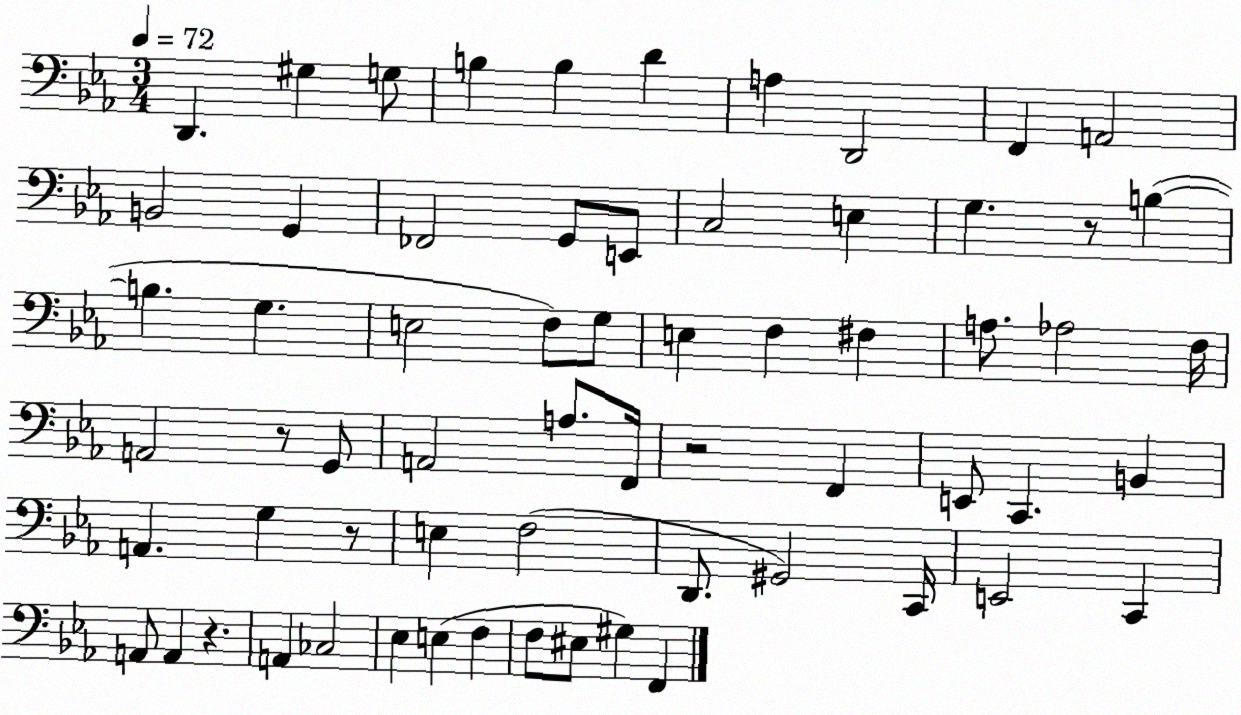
X:1
T:
M:3/4
L:1/8
Q:1/4=72
K:Eb clef=bass
D,,3 ^G,2 =G, | =B,2 =B,2 D2 | =A,2 D,,4 | F,,2 =A,,4 |
=B,,4 G,,2 | _F,,4 G,, =E,, | C,4 =E,2 | G,3 z (=B,2- |
=B,3 G,3 | =E,4 F,) G, | =E,2 F,2 ^F,2 | =A,3/2 _A,4 F,/2 |
=A,,4 z G,, | =A,,4 =A,3/2 F,,/2 | z4 F,,2 | =E,, C,,3 =B,,2 |
=A,,3 G,2 z | =E,2 (F,4 | D,,3/2 ^G,,4) C,,/2 | =E,,4 C,,2 |
=A,, =A,,2 z3 | =A,,2 _C,4 | E,2 (=E,2 F,2 | F, ^E, ^G,2) F,,2 |]